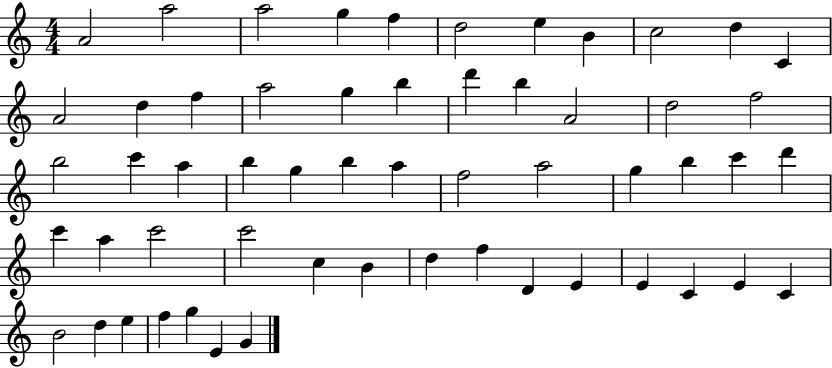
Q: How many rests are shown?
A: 0